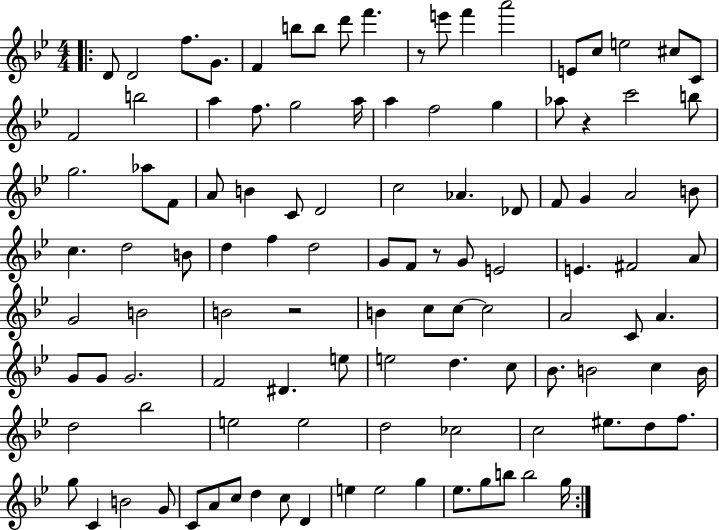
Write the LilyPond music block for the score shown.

{
  \clef treble
  \numericTimeSignature
  \time 4/4
  \key bes \major
  \repeat volta 2 { \bar ".|:" d'8 d'2 f''8. g'8. | f'4 b''8 b''8 d'''8 f'''4. | r8 e'''8 f'''4 a'''2 | e'8 c''8 e''2 cis''8 c'8 | \break f'2 b''2 | a''4 f''8. g''2 a''16 | a''4 f''2 g''4 | aes''8 r4 c'''2 b''8 | \break g''2. aes''8 f'8 | a'8 b'4 c'8 d'2 | c''2 aes'4. des'8 | f'8 g'4 a'2 b'8 | \break c''4. d''2 b'8 | d''4 f''4 d''2 | g'8 f'8 r8 g'8 e'2 | e'4. fis'2 a'8 | \break g'2 b'2 | b'2 r2 | b'4 c''8 c''8~ c''2 | a'2 c'8 a'4. | \break g'8 g'8 g'2. | f'2 dis'4. e''8 | e''2 d''4. c''8 | bes'8. b'2 c''4 b'16 | \break d''2 bes''2 | e''2 e''2 | d''2 ces''2 | c''2 eis''8. d''8 f''8. | \break g''8 c'4 b'2 g'8 | c'8 a'8 c''8 d''4 c''8 d'4 | e''4 e''2 g''4 | ees''8. g''8 b''8 b''2 g''16 | \break }
}